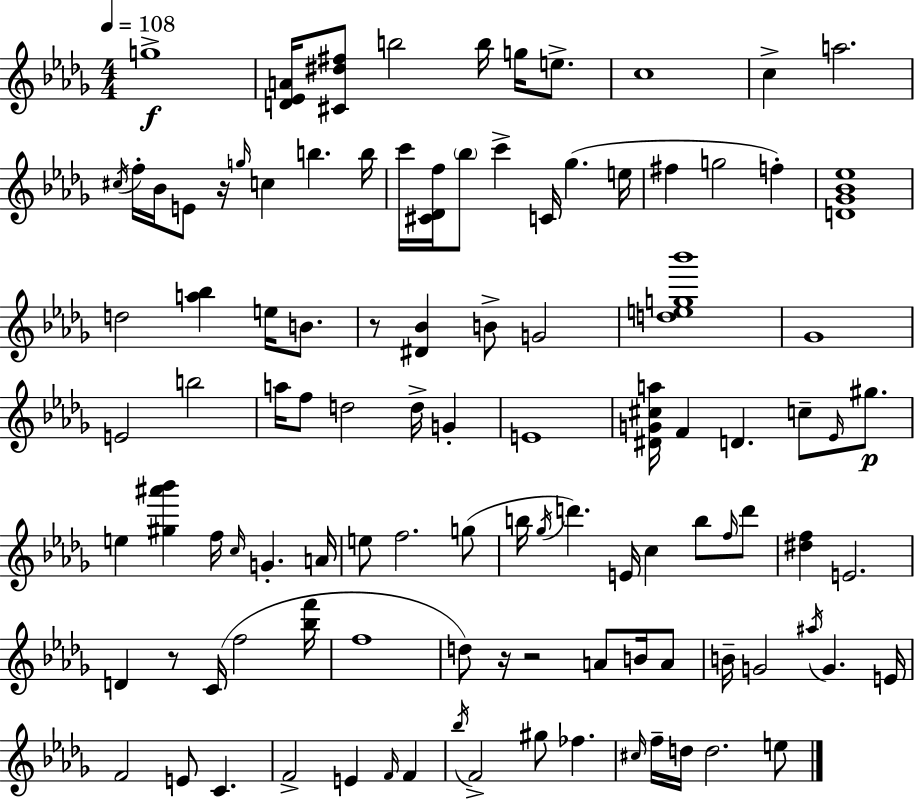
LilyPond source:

{
  \clef treble
  \numericTimeSignature
  \time 4/4
  \key bes \minor
  \tempo 4 = 108
  g''1->\f | <d' ees' a'>16 <cis' dis'' fis''>8 b''2 b''16 g''16 e''8.-> | c''1 | c''4-> a''2. | \break \acciaccatura { cis''16 } f''16-. bes'16 e'8 r16 \grace { g''16 } c''4 b''4. b''16 | c'''16 <cis' des' f''>16 \parenthesize bes''8 c'''4-> c'16 ges''4.( e''16 | fis''4 g''2 f''4-.) | <d' ges' bes' ees''>1 | \break d''2 <a'' bes''>4 e''16 b'8. | r8 <dis' bes'>4 b'8-> g'2 | <d'' e'' g'' bes'''>1 | ges'1 | \break e'2 b''2 | a''16 f''8 d''2 d''16-> g'4-. | e'1 | <dis' g' cis'' a''>16 f'4 d'4. c''8-- \grace { ees'16 } gis''8.\p | \break e''4 <gis'' ais''' bes'''>4 f''16 \grace { c''16 } g'4.-. a'16 | e''8 f''2. g''8( | b''16 \acciaccatura { ges''16 }) d'''4. e'16 c''4 b''8 \grace { f''16 } d'''8 | <dis'' f''>4 e'2. | \break d'4 r8 c'16( f''2 <bes'' f'''>16 | f''1 | d''8) r16 r2 a'8 b'16 a'8 | b'16-- g'2 \acciaccatura { ais''16 } g'4. e'16 | \break f'2 e'8 c'4. | f'2-> e'4 \grace { f'16 } f'4 | \acciaccatura { bes''16 } f'2-> gis''8 fes''4. | \grace { cis''16 } f''16-- d''16 d''2. e''8 | \break \bar "|."
}